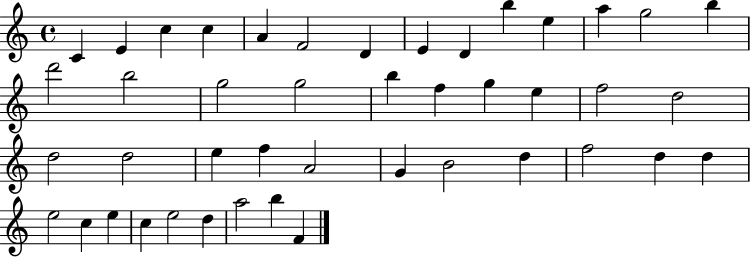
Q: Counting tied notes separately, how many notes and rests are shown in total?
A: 44